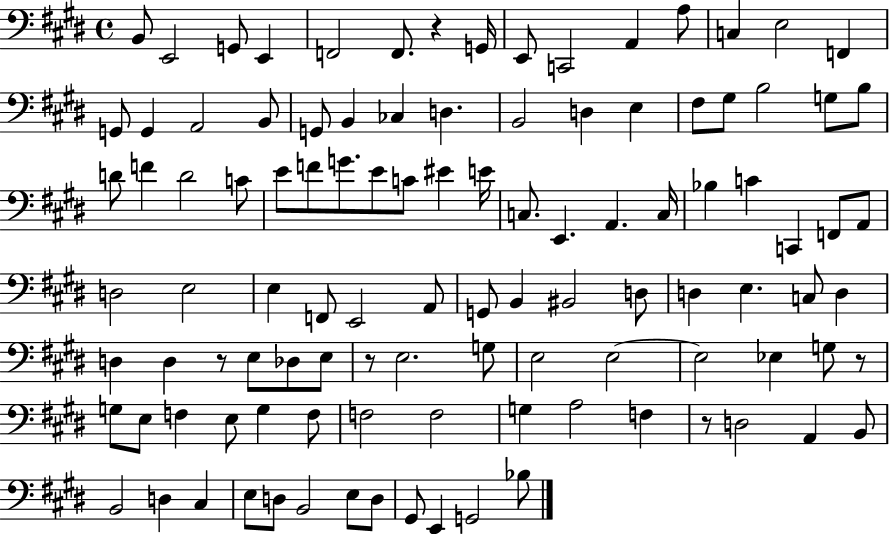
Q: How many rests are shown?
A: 5